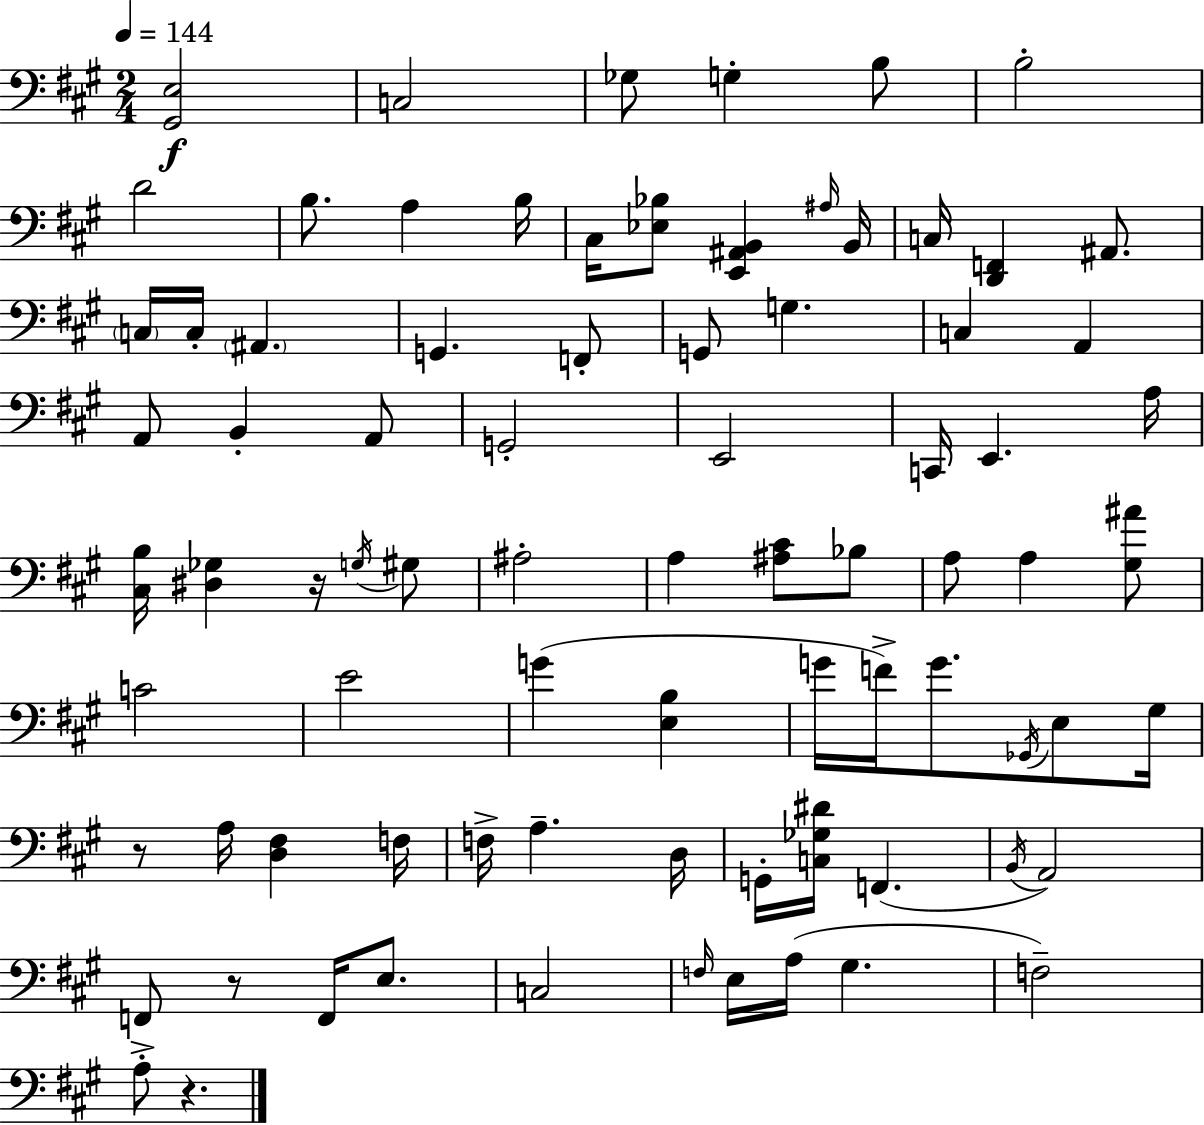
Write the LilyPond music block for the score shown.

{
  \clef bass
  \numericTimeSignature
  \time 2/4
  \key a \major
  \tempo 4 = 144
  <gis, e>2\f | c2 | ges8 g4-. b8 | b2-. | \break d'2 | b8. a4 b16 | cis16 <ees bes>8 <e, ais, b,>4 \grace { ais16 } b,16 | c16 <d, f,>4 ais,8. | \break \parenthesize c16 c16-. \parenthesize ais,4. | g,4. f,8-. | g,8 g4. | c4 a,4 | \break a,8 b,4-. a,8 | g,2-. | e,2 | c,16 e,4. a16 | \break <cis b>16 <dis ges>4 r16 \acciaccatura { g16 } gis8 | ais2-. | a4 <ais cis'>8 bes8 | a8 a4 <gis ais'>8 | \break c'2 | e'2 | g'4( <e b>4 | g'16 f'16->) g'8. \acciaccatura { ges,16 } e8 gis16 | \break r8 a16 <d fis>4 f16 | f16-> a4.-- d16 | g,16-. <c ges dis'>16 f,4.( | \acciaccatura { b,16 } a,2) | \break f,8-> r8 f,16 e8. | c2 | \grace { f16 } e16 a16( gis4. | f2--) | \break a8-. r4. | \bar "|."
}